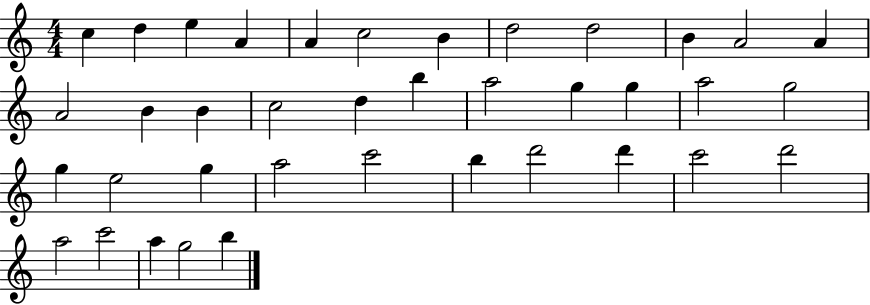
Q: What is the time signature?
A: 4/4